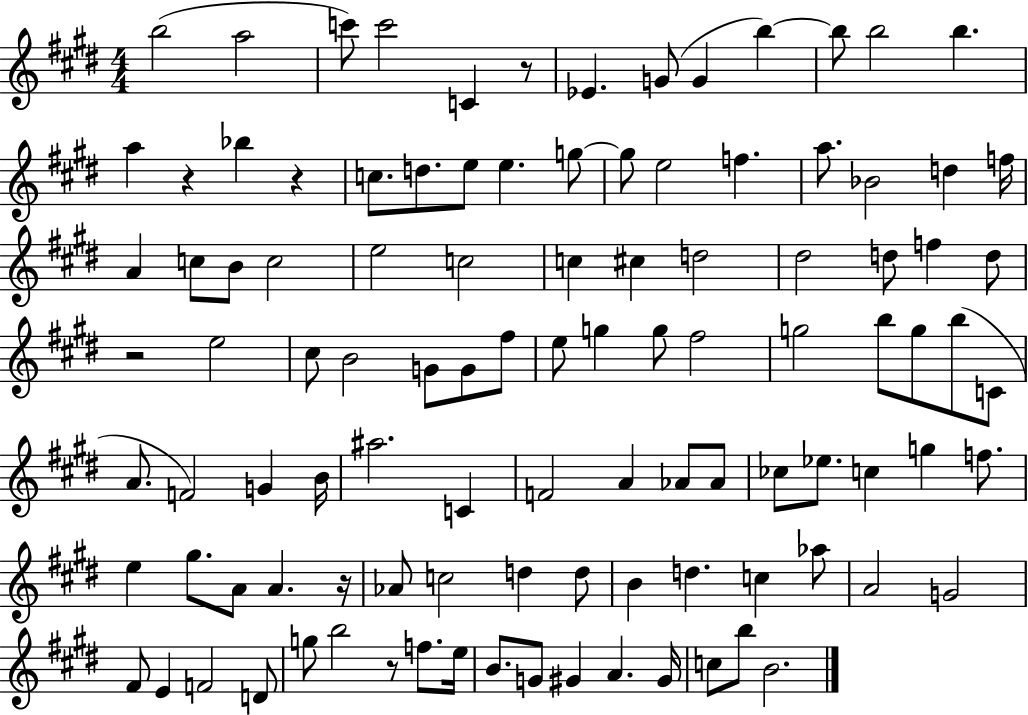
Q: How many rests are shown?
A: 6